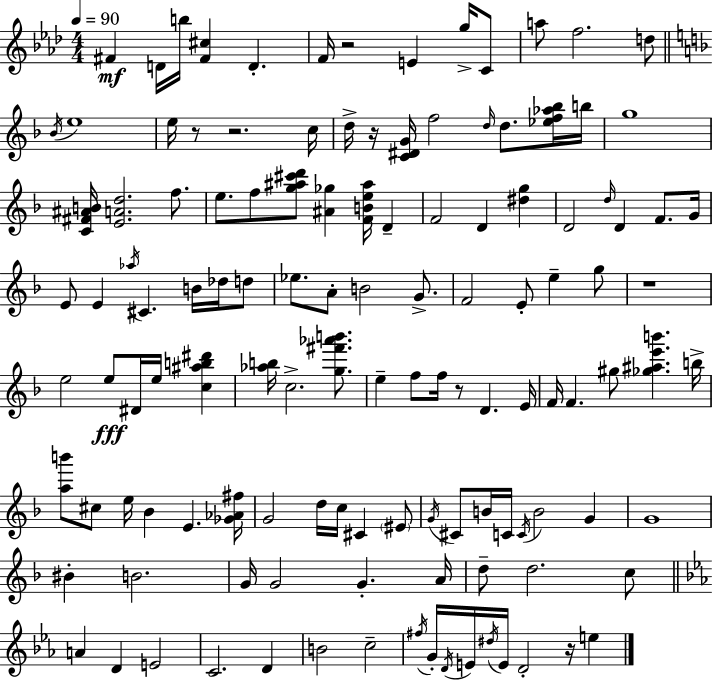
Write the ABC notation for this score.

X:1
T:
M:4/4
L:1/8
Q:1/4=90
K:Fm
!mf!^F2 =D/2 =b/2 [^F^c]2 .=D3 | F/2 z4 =E2 !accent!g/2 C | =a f6 =d ||
K:F
{/B/2} e8 | e/2 z z6 c/2 | !accent!d/2 z/2 [C^DG]/2 f4 {=d/2} =d3/2 [_ef_ab]/2 =b/2 | g8 |
[C^F^A=B]/2 [E=Ad]6 =f3/2 | e3/2 f [g^a^c'd'] [^A_g]2 [F=Be^a]/2 !tenuto!D2 | F4 D2 [^dg]2 | D4 {d/2} D2 F3/2 G/2 |
E E2 {/_a/2} ^C3 =B/2 _d/2 =d | _e3/2 .A =B4 !accent!G3/2 | F4 .E !tenuto!e2 g | z8 |
e4 !fff!e ^D/2 e/2 [c^a=b^d']2 | [_a=b]/2 !accent!c6 [g^f'_a'=b']3/2 | !tenuto!e2 f f/2 z D3 E/2 | F/2 F3 ^g [_g^ae'=b']3 !accent!=b/2 |
[a=b'] ^c e/2 _B2 E3 [_G_A^f]/2 | G4 d/2 c/2 ^C2 ^E | {/G/2} ^C =B/2 =C/2 {/=C/2} =B4 G2 | G8 |
.^B2 =B6 | G/2 G4 .G3 A/2 | !tenuto!d d6 c ||
K:Cm
=A2 D2 =E4 | C6 D2 | =B4 !tenuto!c4 | {/^f/2} .G/2 {/D/2} =E/2 {/^d/2} =E/2 .=D4 z/2 =e2 |]